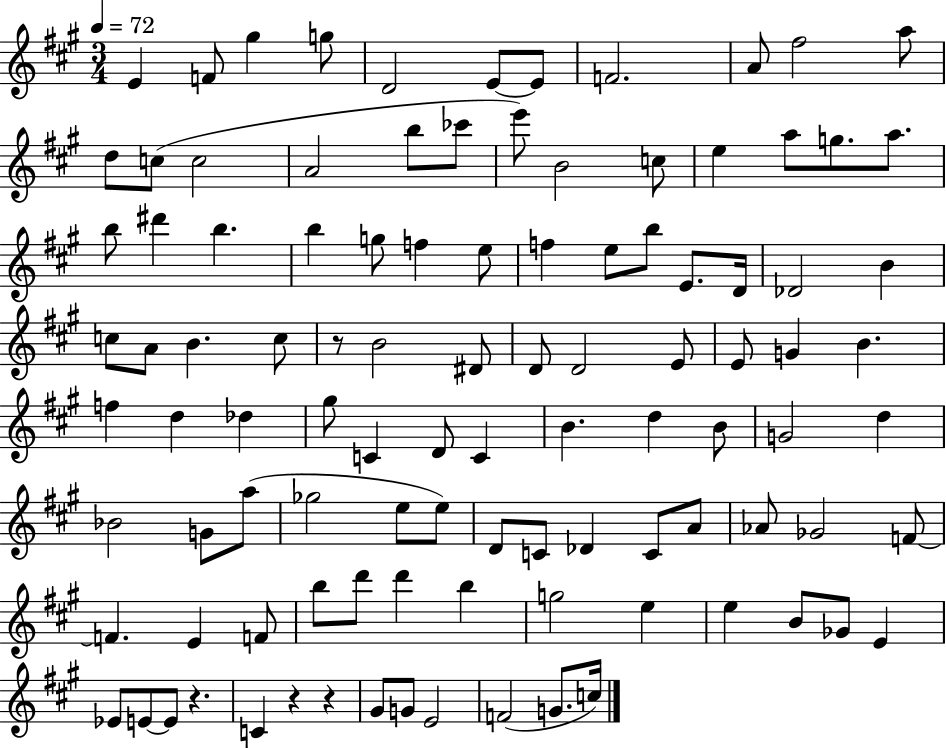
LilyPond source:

{
  \clef treble
  \numericTimeSignature
  \time 3/4
  \key a \major
  \tempo 4 = 72
  e'4 f'8 gis''4 g''8 | d'2 e'8~ e'8 | f'2. | a'8 fis''2 a''8 | \break d''8 c''8( c''2 | a'2 b''8 ces'''8 | e'''8) b'2 c''8 | e''4 a''8 g''8. a''8. | \break b''8 dis'''4 b''4. | b''4 g''8 f''4 e''8 | f''4 e''8 b''8 e'8. d'16 | des'2 b'4 | \break c''8 a'8 b'4. c''8 | r8 b'2 dis'8 | d'8 d'2 e'8 | e'8 g'4 b'4. | \break f''4 d''4 des''4 | gis''8 c'4 d'8 c'4 | b'4. d''4 b'8 | g'2 d''4 | \break bes'2 g'8 a''8( | ges''2 e''8 e''8) | d'8 c'8 des'4 c'8 a'8 | aes'8 ges'2 f'8~ | \break f'4. e'4 f'8 | b''8 d'''8 d'''4 b''4 | g''2 e''4 | e''4 b'8 ges'8 e'4 | \break ees'8 e'8~ e'8 r4. | c'4 r4 r4 | gis'8 g'8 e'2 | f'2( g'8. c''16) | \break \bar "|."
}